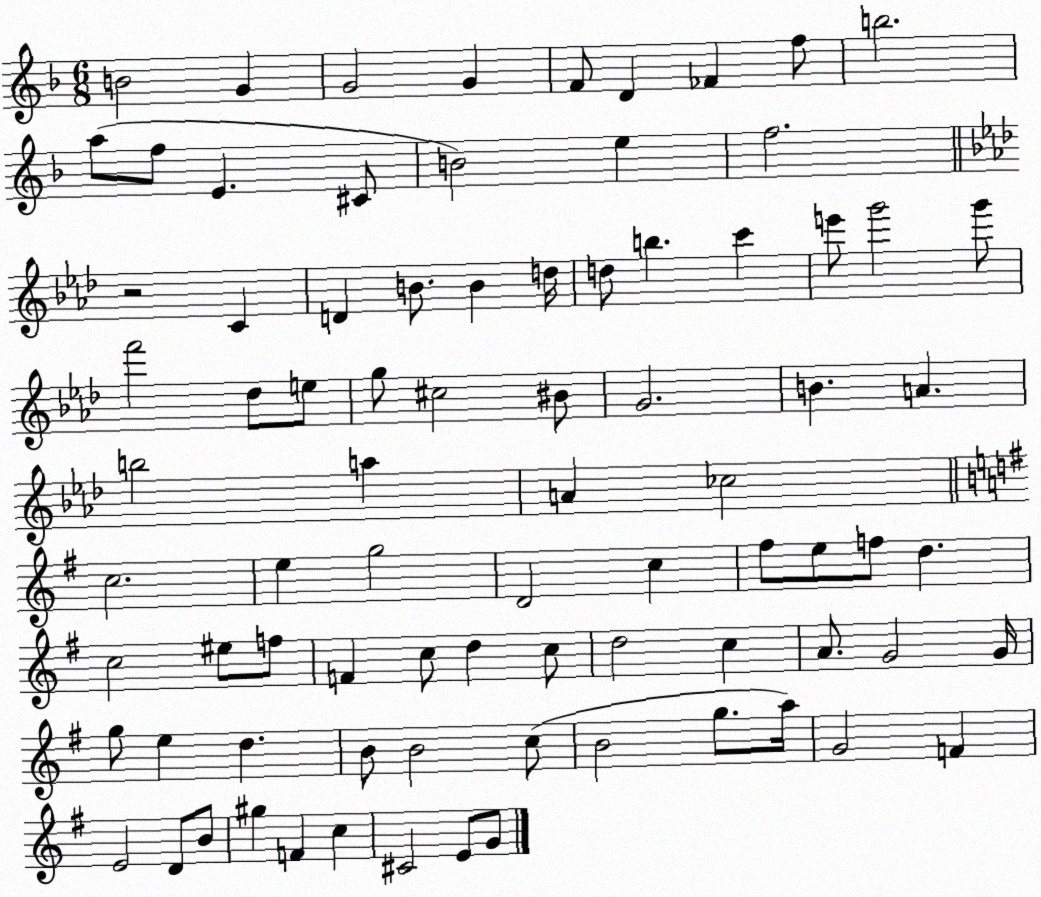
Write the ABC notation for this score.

X:1
T:
M:6/8
L:1/8
K:F
=B4 G2 | G4 G2 | F D2 _F2 =f | =b6 |
(a f E3 ^C | =B4) e2 | f6 ||
K:Fm
z4 C2 | =D2 =B3/2 =B2 =d/2 | =d =b3 c'2 | =e' g'4 g' |
f'4 d =e | g ^c4 ^B | G6 | =B3 =A3 |
=b4 =a2 | =A2 _c4 ||
K:Em
c6 | e2 g4 | D4 c2 | f e =f d3 |
c4 ^e =f | =F2 c d2 c | d4 c2 | A3/2 G4 G/2 |
g e2 d3 | B B4 (c | B4 g3/2 a/2) | G4 =F2 |
E4 D B | ^g2 =F2 c2 | ^C4 E G |]